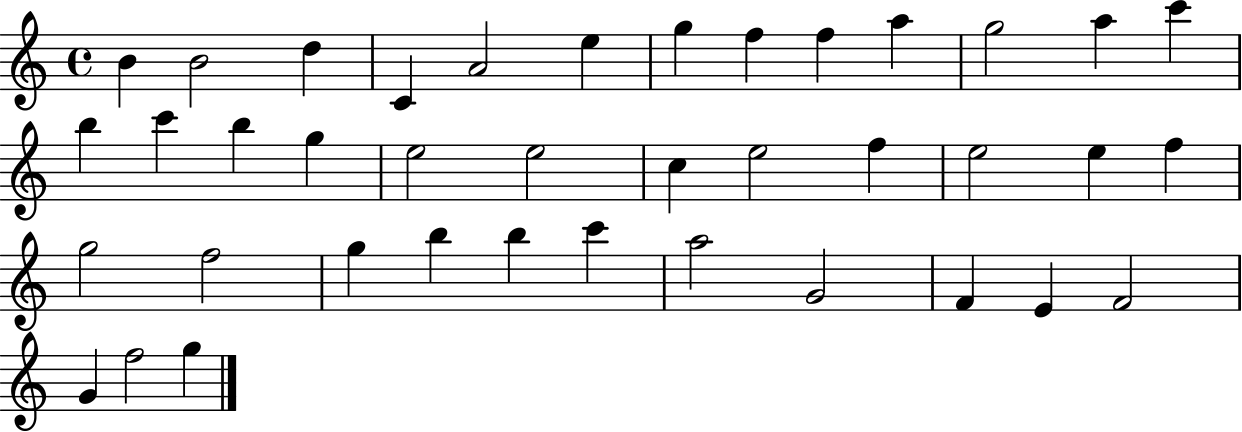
{
  \clef treble
  \time 4/4
  \defaultTimeSignature
  \key c \major
  b'4 b'2 d''4 | c'4 a'2 e''4 | g''4 f''4 f''4 a''4 | g''2 a''4 c'''4 | \break b''4 c'''4 b''4 g''4 | e''2 e''2 | c''4 e''2 f''4 | e''2 e''4 f''4 | \break g''2 f''2 | g''4 b''4 b''4 c'''4 | a''2 g'2 | f'4 e'4 f'2 | \break g'4 f''2 g''4 | \bar "|."
}